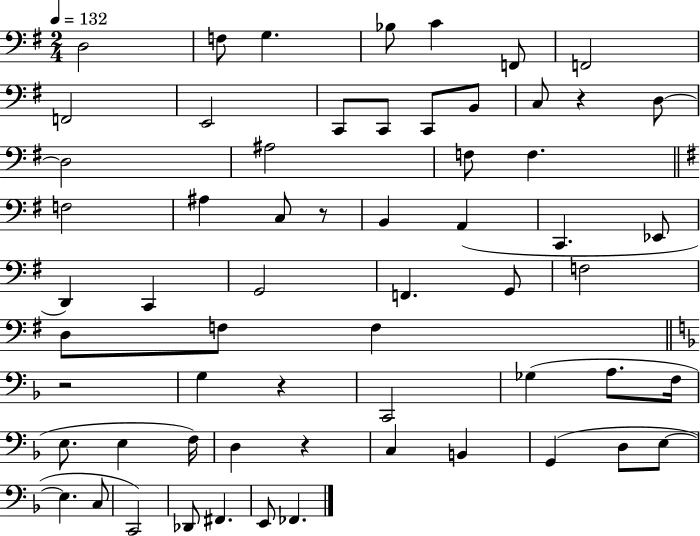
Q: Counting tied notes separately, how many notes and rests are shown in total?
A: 61